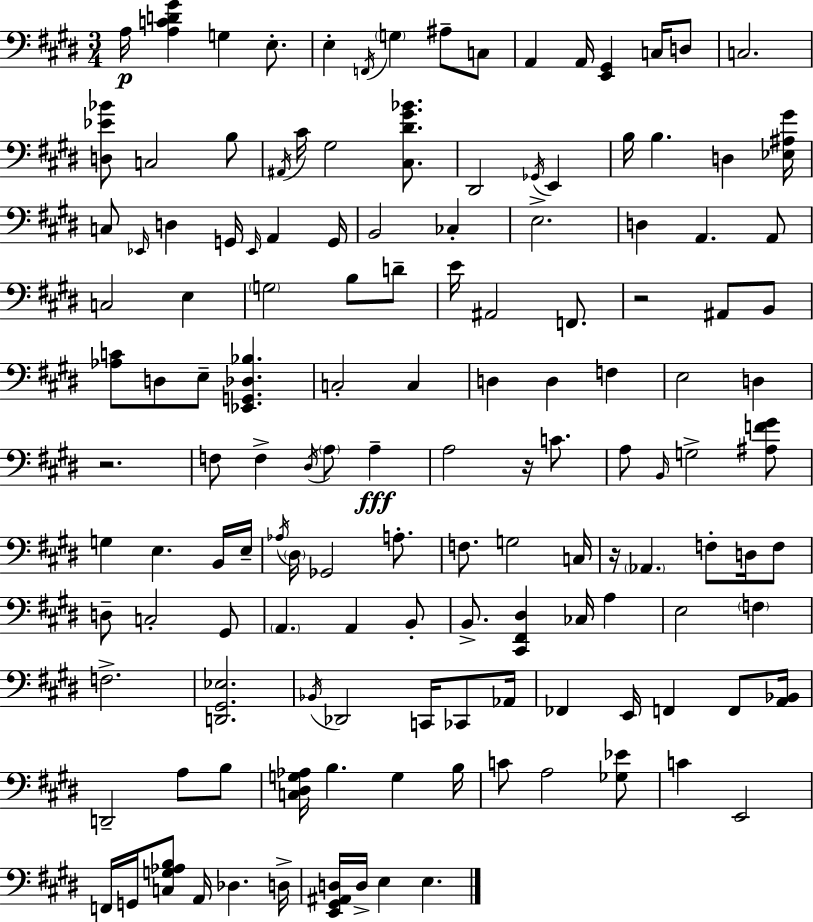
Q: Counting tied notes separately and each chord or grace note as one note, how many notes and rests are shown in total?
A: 139